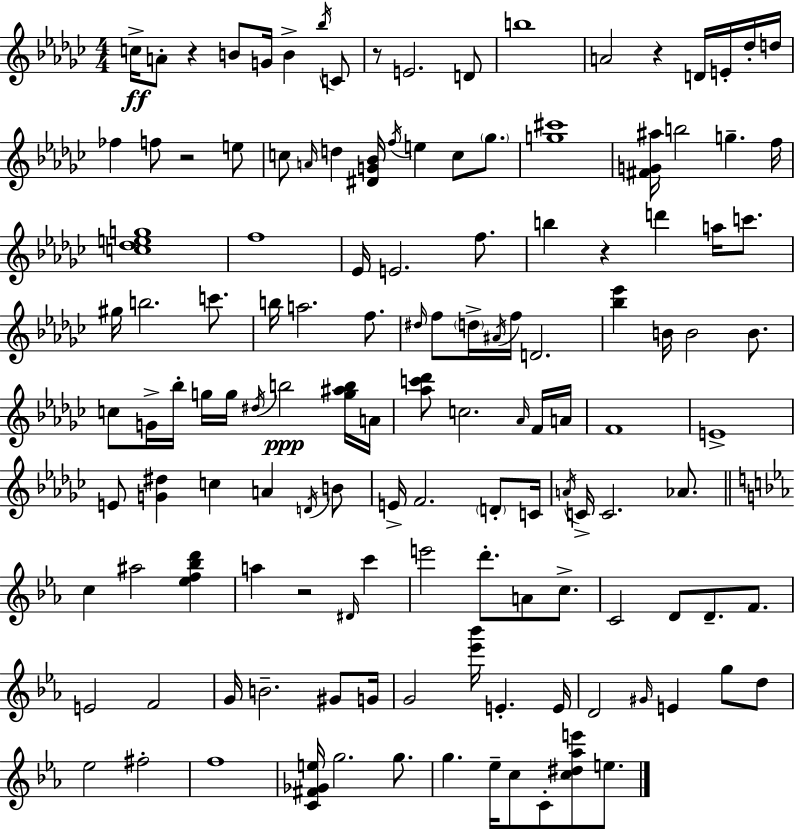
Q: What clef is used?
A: treble